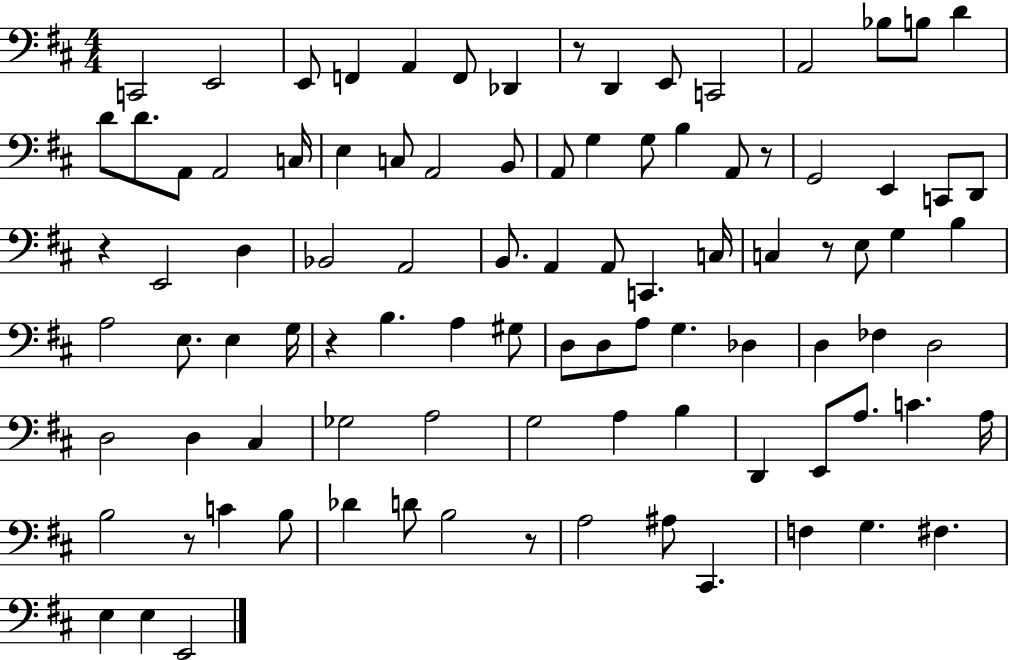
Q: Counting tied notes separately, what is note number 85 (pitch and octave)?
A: F#3